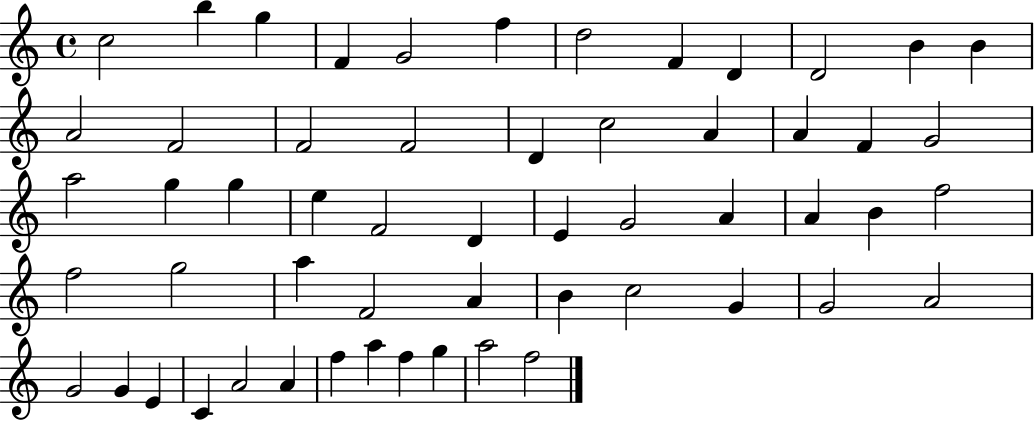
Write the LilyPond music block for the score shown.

{
  \clef treble
  \time 4/4
  \defaultTimeSignature
  \key c \major
  c''2 b''4 g''4 | f'4 g'2 f''4 | d''2 f'4 d'4 | d'2 b'4 b'4 | \break a'2 f'2 | f'2 f'2 | d'4 c''2 a'4 | a'4 f'4 g'2 | \break a''2 g''4 g''4 | e''4 f'2 d'4 | e'4 g'2 a'4 | a'4 b'4 f''2 | \break f''2 g''2 | a''4 f'2 a'4 | b'4 c''2 g'4 | g'2 a'2 | \break g'2 g'4 e'4 | c'4 a'2 a'4 | f''4 a''4 f''4 g''4 | a''2 f''2 | \break \bar "|."
}